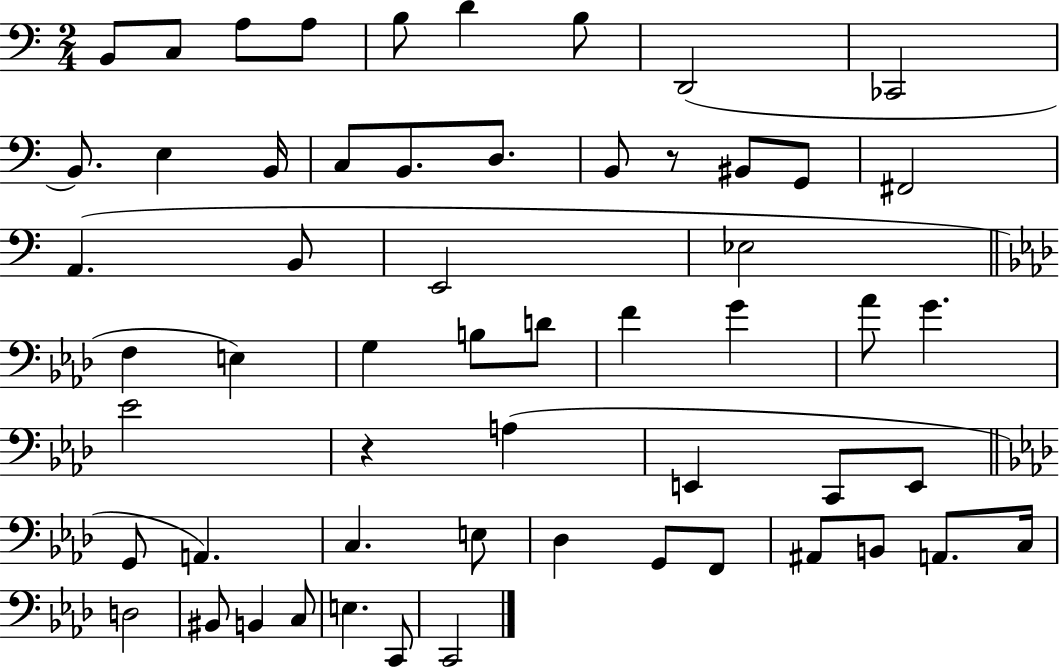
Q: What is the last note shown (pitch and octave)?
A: C2